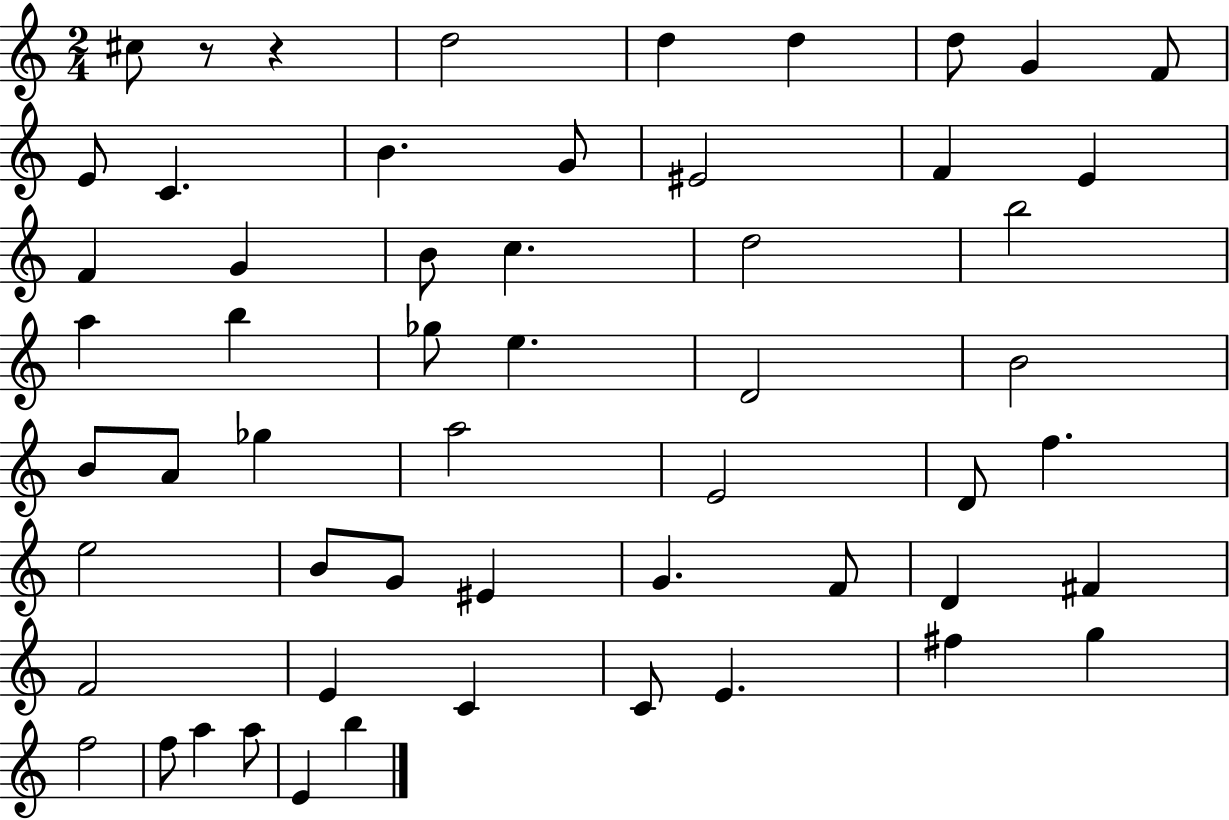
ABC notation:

X:1
T:
M:2/4
L:1/8
K:C
^c z z2 | d4 | d2 d2 | d G2 F |
E C3 | B3 G | ^E4 | F2 E2 |
F2 G2 | B c3 | d4 | b4 |
a2 b2 | _g e3 | D4 | B4 |
B A _g2 | a4 | E4 | D f3 |
e4 | B G ^E2 | G3 F | D2 ^F2 |
F4 | E2 C2 | C E3 | ^f2 g2 |
f4 | f a2 a | E2 b2 |]